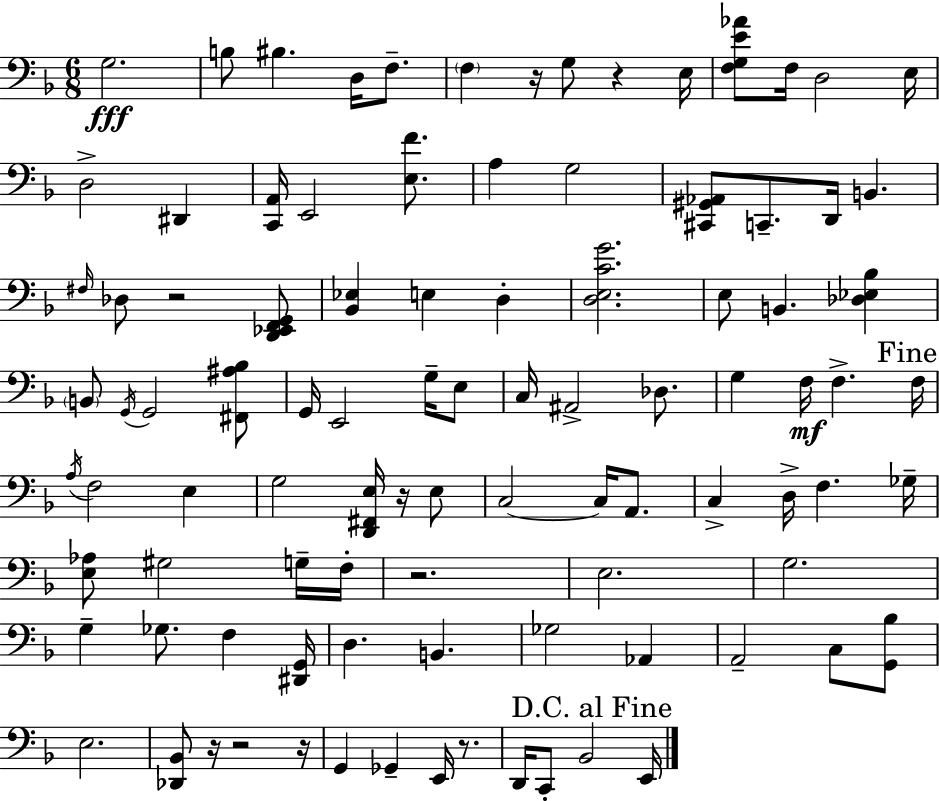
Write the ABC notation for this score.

X:1
T:
M:6/8
L:1/8
K:F clef=bass
!fff!G,6 | =B, ^B,3 D,/2 !tenuto!F,3/2 | F,2 z/2 G, z2 E,/2 | [F,G,E_A] F,/2 D,4 E,/2 |
!accent!D,4 ^D,,2 | [C,,A,,]/2 E,,4 [E,F]3/2 | A,2 G,4 | [^C,,^G,,_A,,] !tenuto!=C,,3/2 D,,/2 =B,,3 |
{^F,/2} _D, z4 [=D,,_E,,=F,,G,,] | [B,,_E,]2 =E,2 .D,2 | [D,E,CG]6 | E, =B,,3 [_D,_E,_B,]2 |
=B,, {/G,,/2} G,,4 [^F,,^A,_B,] | G,,/2 E,,4 !tenuto!G,/2 E, | C,/2 !accent!^A,,4 _D,3/2 | G,2 !mf!F,/2 !accent!F,3 F,/2 "^Fine"|
{/A,/2} F,4 E,2 | G,4 [D,,^F,,E,]/2 z/2 E, | C,4- C,/2 A,,3/2 | !accent!C,2 !accent!D,/2 F,3 !tenuto!_G,/2 |
[E,_A,] ^G,4 !tenuto!=G,/2 .F,/2 | z6 | E,6 | G,6 |
!tenuto!G,2 _G,3/2 F,2 [^D,,=G,,]/2 | D,3 =B,,3 | _G,4 _A,,2 | !tenuto!A,,4 C, [G,,B,] |
E,6 | [_D,,B,,] z/2 z4 z/2 | G,,2 !tenuto!_G,,2 E,,/2 z3/2 | D,,/2 .C,, B,,4 E,,/2 "^D.C. al Fine"|]